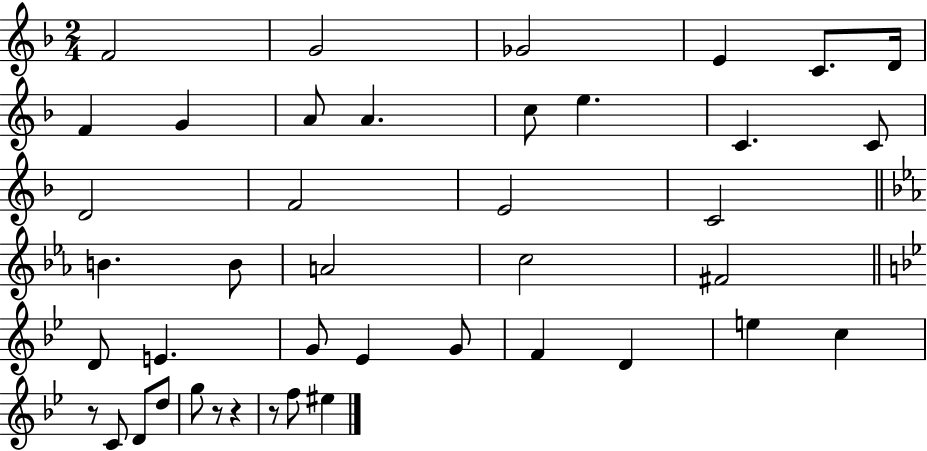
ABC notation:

X:1
T:
M:2/4
L:1/8
K:F
F4 | G4 | _G4 | E2 C3/2 D/2 |
F2 G2 | A A3 | c e3 | C3 C |
D4 | F4 | E4 | C4 ||
K:Eb
=B3 =B | =A4 | c4 | ^F4 ||
K:Gm
D =E3 | G E2 G | F2 D2 | =e2 c2 |
z C D d | g z z2 | z f ^e2 |]